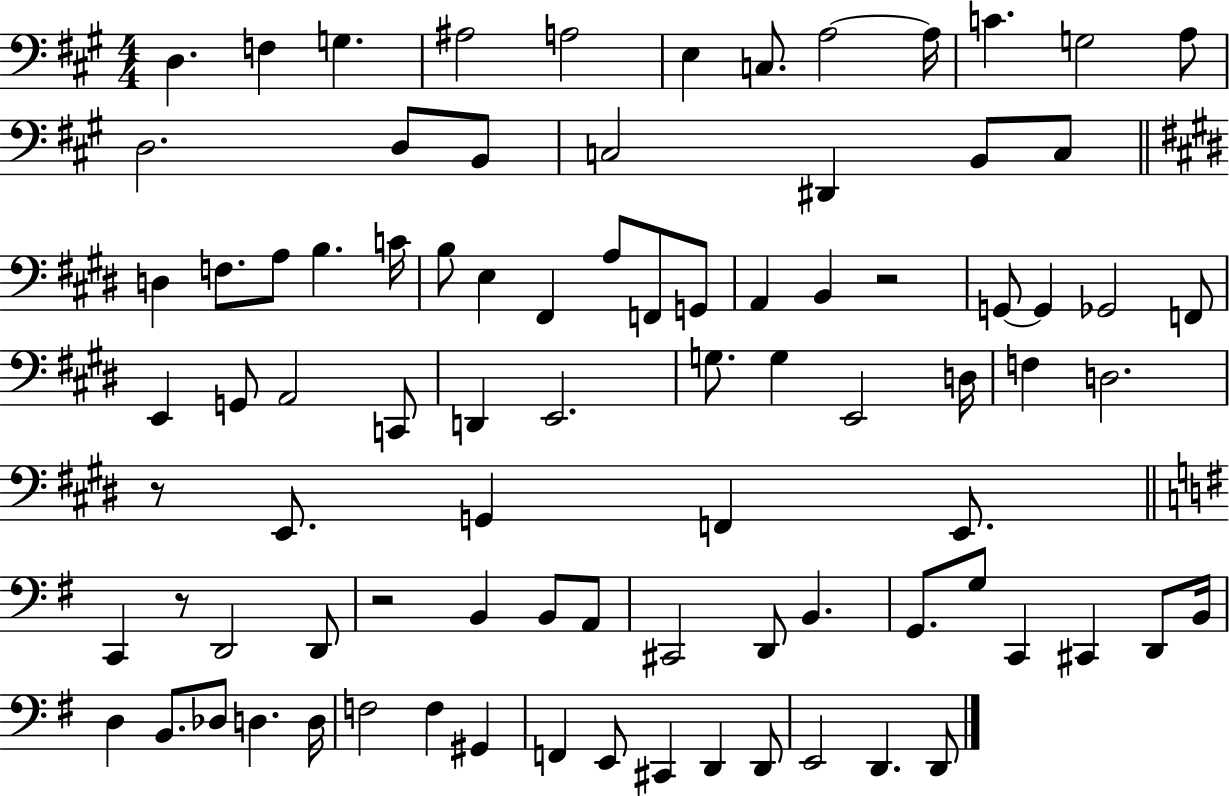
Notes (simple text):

D3/q. F3/q G3/q. A#3/h A3/h E3/q C3/e. A3/h A3/s C4/q. G3/h A3/e D3/h. D3/e B2/e C3/h D#2/q B2/e C3/e D3/q F3/e. A3/e B3/q. C4/s B3/e E3/q F#2/q A3/e F2/e G2/e A2/q B2/q R/h G2/e G2/q Gb2/h F2/e E2/q G2/e A2/h C2/e D2/q E2/h. G3/e. G3/q E2/h D3/s F3/q D3/h. R/e E2/e. G2/q F2/q E2/e. C2/q R/e D2/h D2/e R/h B2/q B2/e A2/e C#2/h D2/e B2/q. G2/e. G3/e C2/q C#2/q D2/e B2/s D3/q B2/e. Db3/e D3/q. D3/s F3/h F3/q G#2/q F2/q E2/e C#2/q D2/q D2/e E2/h D2/q. D2/e